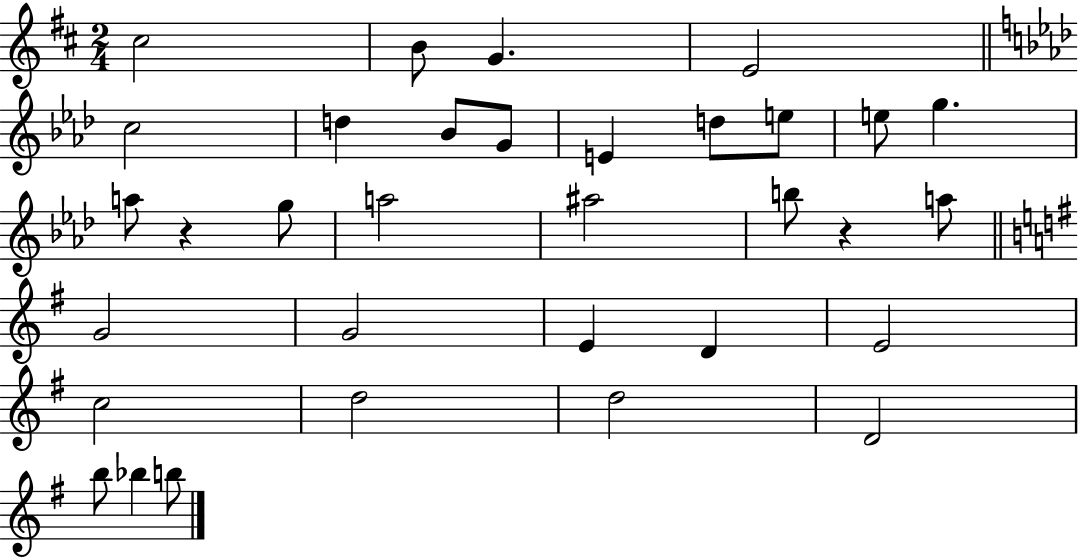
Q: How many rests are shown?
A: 2